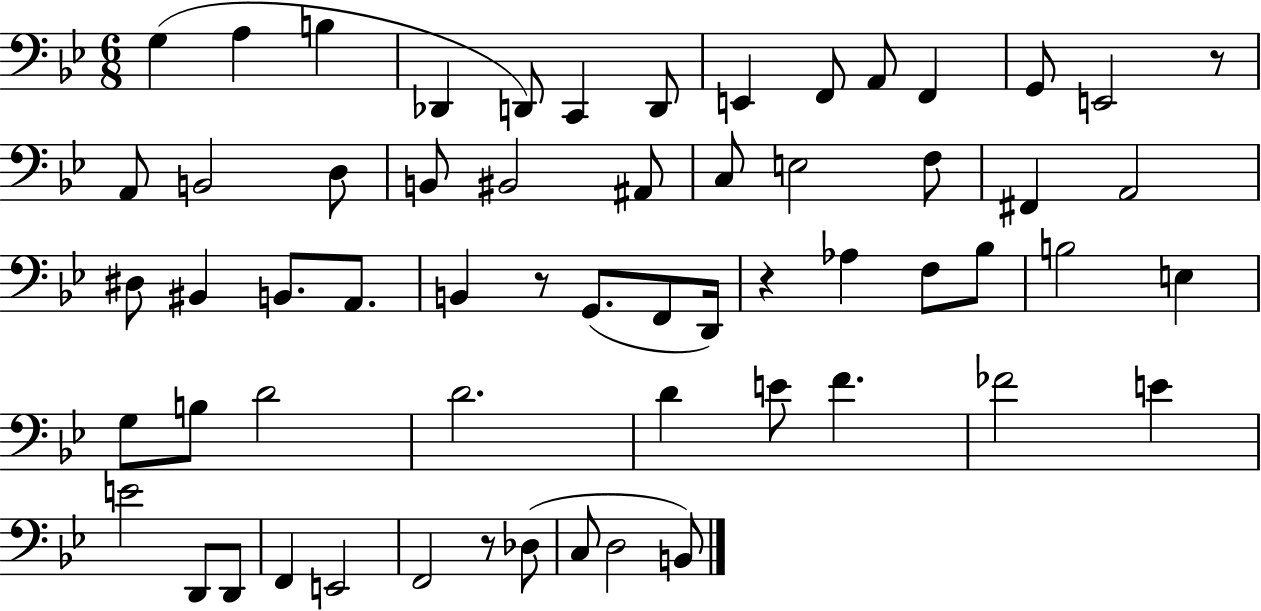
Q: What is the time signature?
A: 6/8